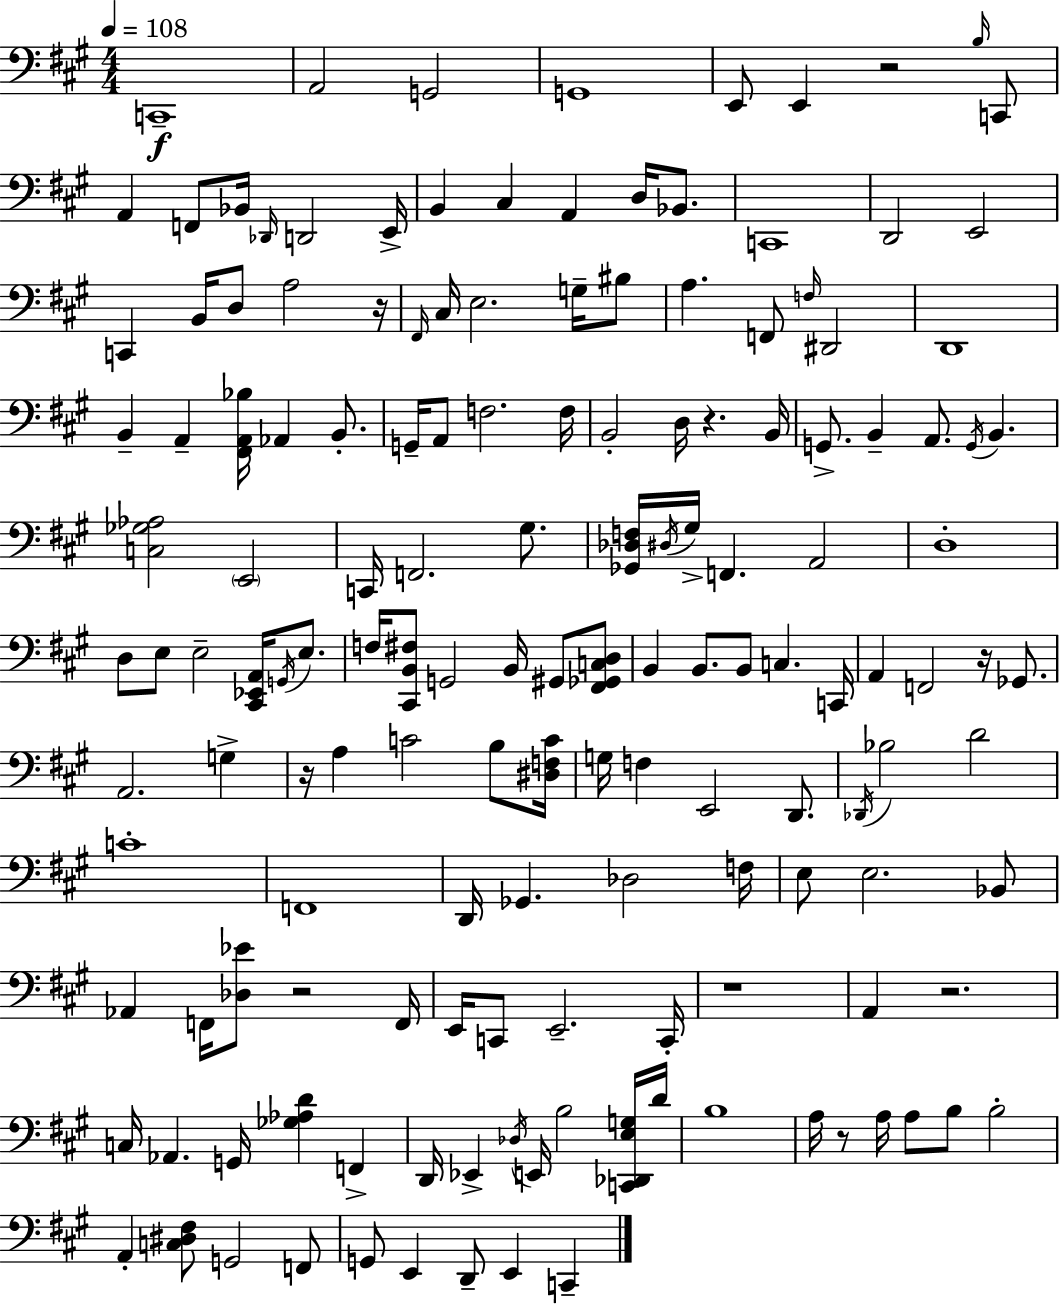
{
  \clef bass
  \numericTimeSignature
  \time 4/4
  \key a \major
  \tempo 4 = 108
  c,1--\f | a,2 g,2 | g,1 | e,8 e,4 r2 \grace { b16 } c,8 | \break a,4 f,8 bes,16 \grace { des,16 } d,2 e,16-> | b,4 cis4 a,4 d16 bes,8. | c,1 | d,2 e,2 | \break c,4 b,16 d8 a2 r16 | \grace { fis,16 } cis16 e2. g16-- bis8 | a4. f,8 \grace { f16 } dis,2 | d,1 | \break b,4-- a,4-- <fis, a, bes>16 aes,4 b,8.-. | g,16-- a,8 f2. f16 | b,2-. d16 r4. b,16 | g,8.-> b,4-- a,8. \acciaccatura { g,16 } b,4. | \break <c ges aes>2 \parenthesize e,2 | c,16 f,2. gis8. | <ges, des f>16 \acciaccatura { dis16 } gis16-> f,4. a,2 | d1-. | \break d8 e8 e2-- <cis, ees, a,>16 \acciaccatura { g,16 } e8. | f16 <cis, b, fis>8 g,2 b,16 gis,8 <fis, ges, c d>8 | b,4 b,8. b,8 c4. c,16 | a,4 f,2 r16 ges,8. | \break a,2. g4-> | r16 a4 c'2 b8 <dis f c'>16 | g16 f4 e,2 d,8. | \acciaccatura { des,16 } bes2 d'2 | \break c'1-. | f,1 | d,16 ges,4. des2 f16 | e8 e2. bes,8 | \break aes,4 f,16 <des ees'>8 r2 f,16 | e,16 c,8 e,2.-- c,16-. | r1 | a,4 r2. | \break c16 aes,4. g,16 <ges aes d'>4 f,4-> | d,16 ees,4-> \acciaccatura { des16 } e,16 b2 <c, des, e g>16 d'16 | b1 | a16 r8 a16 a8 b8 b2-. | \break a,4-. <c dis fis>8 g,2 f,8 | g,8 e,4 d,8-- e,4 c,4-- | \bar "|."
}